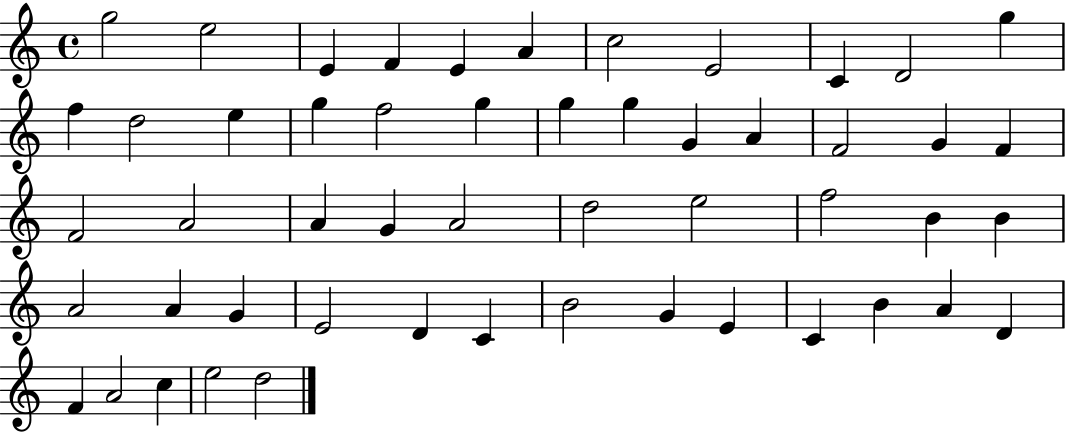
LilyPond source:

{
  \clef treble
  \time 4/4
  \defaultTimeSignature
  \key c \major
  g''2 e''2 | e'4 f'4 e'4 a'4 | c''2 e'2 | c'4 d'2 g''4 | \break f''4 d''2 e''4 | g''4 f''2 g''4 | g''4 g''4 g'4 a'4 | f'2 g'4 f'4 | \break f'2 a'2 | a'4 g'4 a'2 | d''2 e''2 | f''2 b'4 b'4 | \break a'2 a'4 g'4 | e'2 d'4 c'4 | b'2 g'4 e'4 | c'4 b'4 a'4 d'4 | \break f'4 a'2 c''4 | e''2 d''2 | \bar "|."
}